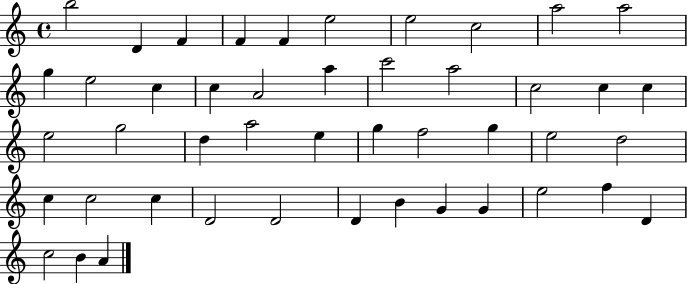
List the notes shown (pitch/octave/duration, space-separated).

B5/h D4/q F4/q F4/q F4/q E5/h E5/h C5/h A5/h A5/h G5/q E5/h C5/q C5/q A4/h A5/q C6/h A5/h C5/h C5/q C5/q E5/h G5/h D5/q A5/h E5/q G5/q F5/h G5/q E5/h D5/h C5/q C5/h C5/q D4/h D4/h D4/q B4/q G4/q G4/q E5/h F5/q D4/q C5/h B4/q A4/q